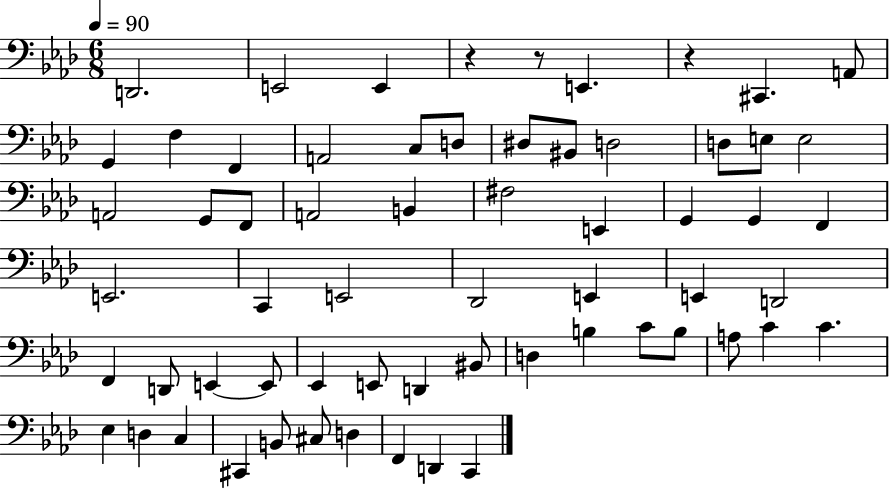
{
  \clef bass
  \numericTimeSignature
  \time 6/8
  \key aes \major
  \tempo 4 = 90
  d,2. | e,2 e,4 | r4 r8 e,4. | r4 cis,4. a,8 | \break g,4 f4 f,4 | a,2 c8 d8 | dis8 bis,8 d2 | d8 e8 e2 | \break a,2 g,8 f,8 | a,2 b,4 | fis2 e,4 | g,4 g,4 f,4 | \break e,2. | c,4 e,2 | des,2 e,4 | e,4 d,2 | \break f,4 d,8 e,4~ e,8 | ees,4 e,8 d,4 bis,8 | d4 b4 c'8 b8 | a8 c'4 c'4. | \break ees4 d4 c4 | cis,4 b,8 cis8 d4 | f,4 d,4 c,4 | \bar "|."
}